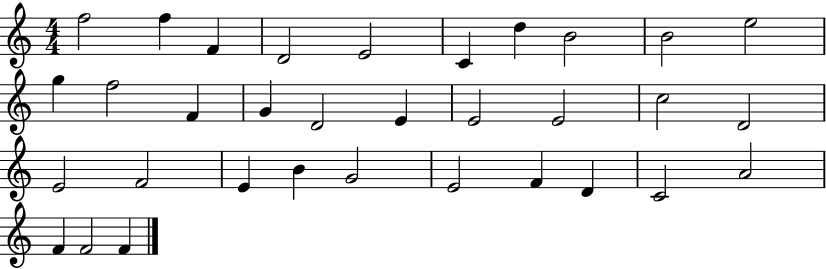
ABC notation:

X:1
T:
M:4/4
L:1/8
K:C
f4 f2 F2 | D4 E4 | C2 d2 B4 | B4 e4 |
g2 f4 F2 | G2 D4 E2 | E4 E4 | c4 D4 |
E4 F4 | E2 B2 G4 | E4 F2 D2 | C4 A4 |
F2 F4 F2 |]